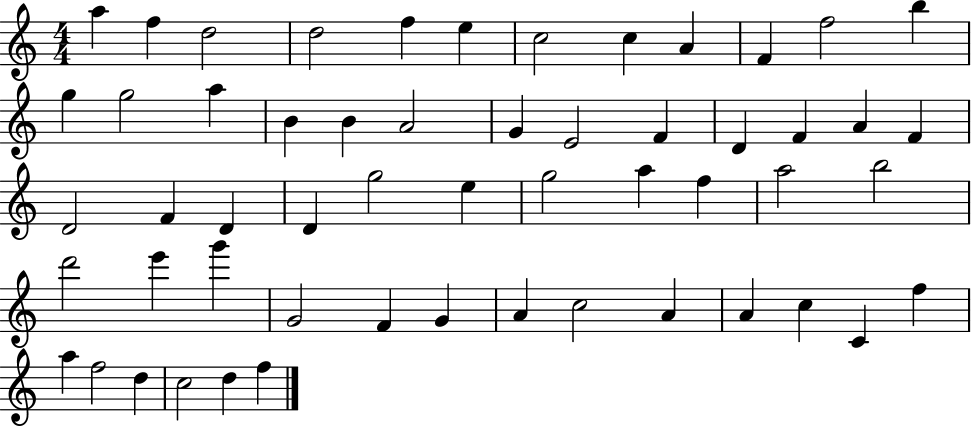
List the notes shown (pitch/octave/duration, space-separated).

A5/q F5/q D5/h D5/h F5/q E5/q C5/h C5/q A4/q F4/q F5/h B5/q G5/q G5/h A5/q B4/q B4/q A4/h G4/q E4/h F4/q D4/q F4/q A4/q F4/q D4/h F4/q D4/q D4/q G5/h E5/q G5/h A5/q F5/q A5/h B5/h D6/h E6/q G6/q G4/h F4/q G4/q A4/q C5/h A4/q A4/q C5/q C4/q F5/q A5/q F5/h D5/q C5/h D5/q F5/q